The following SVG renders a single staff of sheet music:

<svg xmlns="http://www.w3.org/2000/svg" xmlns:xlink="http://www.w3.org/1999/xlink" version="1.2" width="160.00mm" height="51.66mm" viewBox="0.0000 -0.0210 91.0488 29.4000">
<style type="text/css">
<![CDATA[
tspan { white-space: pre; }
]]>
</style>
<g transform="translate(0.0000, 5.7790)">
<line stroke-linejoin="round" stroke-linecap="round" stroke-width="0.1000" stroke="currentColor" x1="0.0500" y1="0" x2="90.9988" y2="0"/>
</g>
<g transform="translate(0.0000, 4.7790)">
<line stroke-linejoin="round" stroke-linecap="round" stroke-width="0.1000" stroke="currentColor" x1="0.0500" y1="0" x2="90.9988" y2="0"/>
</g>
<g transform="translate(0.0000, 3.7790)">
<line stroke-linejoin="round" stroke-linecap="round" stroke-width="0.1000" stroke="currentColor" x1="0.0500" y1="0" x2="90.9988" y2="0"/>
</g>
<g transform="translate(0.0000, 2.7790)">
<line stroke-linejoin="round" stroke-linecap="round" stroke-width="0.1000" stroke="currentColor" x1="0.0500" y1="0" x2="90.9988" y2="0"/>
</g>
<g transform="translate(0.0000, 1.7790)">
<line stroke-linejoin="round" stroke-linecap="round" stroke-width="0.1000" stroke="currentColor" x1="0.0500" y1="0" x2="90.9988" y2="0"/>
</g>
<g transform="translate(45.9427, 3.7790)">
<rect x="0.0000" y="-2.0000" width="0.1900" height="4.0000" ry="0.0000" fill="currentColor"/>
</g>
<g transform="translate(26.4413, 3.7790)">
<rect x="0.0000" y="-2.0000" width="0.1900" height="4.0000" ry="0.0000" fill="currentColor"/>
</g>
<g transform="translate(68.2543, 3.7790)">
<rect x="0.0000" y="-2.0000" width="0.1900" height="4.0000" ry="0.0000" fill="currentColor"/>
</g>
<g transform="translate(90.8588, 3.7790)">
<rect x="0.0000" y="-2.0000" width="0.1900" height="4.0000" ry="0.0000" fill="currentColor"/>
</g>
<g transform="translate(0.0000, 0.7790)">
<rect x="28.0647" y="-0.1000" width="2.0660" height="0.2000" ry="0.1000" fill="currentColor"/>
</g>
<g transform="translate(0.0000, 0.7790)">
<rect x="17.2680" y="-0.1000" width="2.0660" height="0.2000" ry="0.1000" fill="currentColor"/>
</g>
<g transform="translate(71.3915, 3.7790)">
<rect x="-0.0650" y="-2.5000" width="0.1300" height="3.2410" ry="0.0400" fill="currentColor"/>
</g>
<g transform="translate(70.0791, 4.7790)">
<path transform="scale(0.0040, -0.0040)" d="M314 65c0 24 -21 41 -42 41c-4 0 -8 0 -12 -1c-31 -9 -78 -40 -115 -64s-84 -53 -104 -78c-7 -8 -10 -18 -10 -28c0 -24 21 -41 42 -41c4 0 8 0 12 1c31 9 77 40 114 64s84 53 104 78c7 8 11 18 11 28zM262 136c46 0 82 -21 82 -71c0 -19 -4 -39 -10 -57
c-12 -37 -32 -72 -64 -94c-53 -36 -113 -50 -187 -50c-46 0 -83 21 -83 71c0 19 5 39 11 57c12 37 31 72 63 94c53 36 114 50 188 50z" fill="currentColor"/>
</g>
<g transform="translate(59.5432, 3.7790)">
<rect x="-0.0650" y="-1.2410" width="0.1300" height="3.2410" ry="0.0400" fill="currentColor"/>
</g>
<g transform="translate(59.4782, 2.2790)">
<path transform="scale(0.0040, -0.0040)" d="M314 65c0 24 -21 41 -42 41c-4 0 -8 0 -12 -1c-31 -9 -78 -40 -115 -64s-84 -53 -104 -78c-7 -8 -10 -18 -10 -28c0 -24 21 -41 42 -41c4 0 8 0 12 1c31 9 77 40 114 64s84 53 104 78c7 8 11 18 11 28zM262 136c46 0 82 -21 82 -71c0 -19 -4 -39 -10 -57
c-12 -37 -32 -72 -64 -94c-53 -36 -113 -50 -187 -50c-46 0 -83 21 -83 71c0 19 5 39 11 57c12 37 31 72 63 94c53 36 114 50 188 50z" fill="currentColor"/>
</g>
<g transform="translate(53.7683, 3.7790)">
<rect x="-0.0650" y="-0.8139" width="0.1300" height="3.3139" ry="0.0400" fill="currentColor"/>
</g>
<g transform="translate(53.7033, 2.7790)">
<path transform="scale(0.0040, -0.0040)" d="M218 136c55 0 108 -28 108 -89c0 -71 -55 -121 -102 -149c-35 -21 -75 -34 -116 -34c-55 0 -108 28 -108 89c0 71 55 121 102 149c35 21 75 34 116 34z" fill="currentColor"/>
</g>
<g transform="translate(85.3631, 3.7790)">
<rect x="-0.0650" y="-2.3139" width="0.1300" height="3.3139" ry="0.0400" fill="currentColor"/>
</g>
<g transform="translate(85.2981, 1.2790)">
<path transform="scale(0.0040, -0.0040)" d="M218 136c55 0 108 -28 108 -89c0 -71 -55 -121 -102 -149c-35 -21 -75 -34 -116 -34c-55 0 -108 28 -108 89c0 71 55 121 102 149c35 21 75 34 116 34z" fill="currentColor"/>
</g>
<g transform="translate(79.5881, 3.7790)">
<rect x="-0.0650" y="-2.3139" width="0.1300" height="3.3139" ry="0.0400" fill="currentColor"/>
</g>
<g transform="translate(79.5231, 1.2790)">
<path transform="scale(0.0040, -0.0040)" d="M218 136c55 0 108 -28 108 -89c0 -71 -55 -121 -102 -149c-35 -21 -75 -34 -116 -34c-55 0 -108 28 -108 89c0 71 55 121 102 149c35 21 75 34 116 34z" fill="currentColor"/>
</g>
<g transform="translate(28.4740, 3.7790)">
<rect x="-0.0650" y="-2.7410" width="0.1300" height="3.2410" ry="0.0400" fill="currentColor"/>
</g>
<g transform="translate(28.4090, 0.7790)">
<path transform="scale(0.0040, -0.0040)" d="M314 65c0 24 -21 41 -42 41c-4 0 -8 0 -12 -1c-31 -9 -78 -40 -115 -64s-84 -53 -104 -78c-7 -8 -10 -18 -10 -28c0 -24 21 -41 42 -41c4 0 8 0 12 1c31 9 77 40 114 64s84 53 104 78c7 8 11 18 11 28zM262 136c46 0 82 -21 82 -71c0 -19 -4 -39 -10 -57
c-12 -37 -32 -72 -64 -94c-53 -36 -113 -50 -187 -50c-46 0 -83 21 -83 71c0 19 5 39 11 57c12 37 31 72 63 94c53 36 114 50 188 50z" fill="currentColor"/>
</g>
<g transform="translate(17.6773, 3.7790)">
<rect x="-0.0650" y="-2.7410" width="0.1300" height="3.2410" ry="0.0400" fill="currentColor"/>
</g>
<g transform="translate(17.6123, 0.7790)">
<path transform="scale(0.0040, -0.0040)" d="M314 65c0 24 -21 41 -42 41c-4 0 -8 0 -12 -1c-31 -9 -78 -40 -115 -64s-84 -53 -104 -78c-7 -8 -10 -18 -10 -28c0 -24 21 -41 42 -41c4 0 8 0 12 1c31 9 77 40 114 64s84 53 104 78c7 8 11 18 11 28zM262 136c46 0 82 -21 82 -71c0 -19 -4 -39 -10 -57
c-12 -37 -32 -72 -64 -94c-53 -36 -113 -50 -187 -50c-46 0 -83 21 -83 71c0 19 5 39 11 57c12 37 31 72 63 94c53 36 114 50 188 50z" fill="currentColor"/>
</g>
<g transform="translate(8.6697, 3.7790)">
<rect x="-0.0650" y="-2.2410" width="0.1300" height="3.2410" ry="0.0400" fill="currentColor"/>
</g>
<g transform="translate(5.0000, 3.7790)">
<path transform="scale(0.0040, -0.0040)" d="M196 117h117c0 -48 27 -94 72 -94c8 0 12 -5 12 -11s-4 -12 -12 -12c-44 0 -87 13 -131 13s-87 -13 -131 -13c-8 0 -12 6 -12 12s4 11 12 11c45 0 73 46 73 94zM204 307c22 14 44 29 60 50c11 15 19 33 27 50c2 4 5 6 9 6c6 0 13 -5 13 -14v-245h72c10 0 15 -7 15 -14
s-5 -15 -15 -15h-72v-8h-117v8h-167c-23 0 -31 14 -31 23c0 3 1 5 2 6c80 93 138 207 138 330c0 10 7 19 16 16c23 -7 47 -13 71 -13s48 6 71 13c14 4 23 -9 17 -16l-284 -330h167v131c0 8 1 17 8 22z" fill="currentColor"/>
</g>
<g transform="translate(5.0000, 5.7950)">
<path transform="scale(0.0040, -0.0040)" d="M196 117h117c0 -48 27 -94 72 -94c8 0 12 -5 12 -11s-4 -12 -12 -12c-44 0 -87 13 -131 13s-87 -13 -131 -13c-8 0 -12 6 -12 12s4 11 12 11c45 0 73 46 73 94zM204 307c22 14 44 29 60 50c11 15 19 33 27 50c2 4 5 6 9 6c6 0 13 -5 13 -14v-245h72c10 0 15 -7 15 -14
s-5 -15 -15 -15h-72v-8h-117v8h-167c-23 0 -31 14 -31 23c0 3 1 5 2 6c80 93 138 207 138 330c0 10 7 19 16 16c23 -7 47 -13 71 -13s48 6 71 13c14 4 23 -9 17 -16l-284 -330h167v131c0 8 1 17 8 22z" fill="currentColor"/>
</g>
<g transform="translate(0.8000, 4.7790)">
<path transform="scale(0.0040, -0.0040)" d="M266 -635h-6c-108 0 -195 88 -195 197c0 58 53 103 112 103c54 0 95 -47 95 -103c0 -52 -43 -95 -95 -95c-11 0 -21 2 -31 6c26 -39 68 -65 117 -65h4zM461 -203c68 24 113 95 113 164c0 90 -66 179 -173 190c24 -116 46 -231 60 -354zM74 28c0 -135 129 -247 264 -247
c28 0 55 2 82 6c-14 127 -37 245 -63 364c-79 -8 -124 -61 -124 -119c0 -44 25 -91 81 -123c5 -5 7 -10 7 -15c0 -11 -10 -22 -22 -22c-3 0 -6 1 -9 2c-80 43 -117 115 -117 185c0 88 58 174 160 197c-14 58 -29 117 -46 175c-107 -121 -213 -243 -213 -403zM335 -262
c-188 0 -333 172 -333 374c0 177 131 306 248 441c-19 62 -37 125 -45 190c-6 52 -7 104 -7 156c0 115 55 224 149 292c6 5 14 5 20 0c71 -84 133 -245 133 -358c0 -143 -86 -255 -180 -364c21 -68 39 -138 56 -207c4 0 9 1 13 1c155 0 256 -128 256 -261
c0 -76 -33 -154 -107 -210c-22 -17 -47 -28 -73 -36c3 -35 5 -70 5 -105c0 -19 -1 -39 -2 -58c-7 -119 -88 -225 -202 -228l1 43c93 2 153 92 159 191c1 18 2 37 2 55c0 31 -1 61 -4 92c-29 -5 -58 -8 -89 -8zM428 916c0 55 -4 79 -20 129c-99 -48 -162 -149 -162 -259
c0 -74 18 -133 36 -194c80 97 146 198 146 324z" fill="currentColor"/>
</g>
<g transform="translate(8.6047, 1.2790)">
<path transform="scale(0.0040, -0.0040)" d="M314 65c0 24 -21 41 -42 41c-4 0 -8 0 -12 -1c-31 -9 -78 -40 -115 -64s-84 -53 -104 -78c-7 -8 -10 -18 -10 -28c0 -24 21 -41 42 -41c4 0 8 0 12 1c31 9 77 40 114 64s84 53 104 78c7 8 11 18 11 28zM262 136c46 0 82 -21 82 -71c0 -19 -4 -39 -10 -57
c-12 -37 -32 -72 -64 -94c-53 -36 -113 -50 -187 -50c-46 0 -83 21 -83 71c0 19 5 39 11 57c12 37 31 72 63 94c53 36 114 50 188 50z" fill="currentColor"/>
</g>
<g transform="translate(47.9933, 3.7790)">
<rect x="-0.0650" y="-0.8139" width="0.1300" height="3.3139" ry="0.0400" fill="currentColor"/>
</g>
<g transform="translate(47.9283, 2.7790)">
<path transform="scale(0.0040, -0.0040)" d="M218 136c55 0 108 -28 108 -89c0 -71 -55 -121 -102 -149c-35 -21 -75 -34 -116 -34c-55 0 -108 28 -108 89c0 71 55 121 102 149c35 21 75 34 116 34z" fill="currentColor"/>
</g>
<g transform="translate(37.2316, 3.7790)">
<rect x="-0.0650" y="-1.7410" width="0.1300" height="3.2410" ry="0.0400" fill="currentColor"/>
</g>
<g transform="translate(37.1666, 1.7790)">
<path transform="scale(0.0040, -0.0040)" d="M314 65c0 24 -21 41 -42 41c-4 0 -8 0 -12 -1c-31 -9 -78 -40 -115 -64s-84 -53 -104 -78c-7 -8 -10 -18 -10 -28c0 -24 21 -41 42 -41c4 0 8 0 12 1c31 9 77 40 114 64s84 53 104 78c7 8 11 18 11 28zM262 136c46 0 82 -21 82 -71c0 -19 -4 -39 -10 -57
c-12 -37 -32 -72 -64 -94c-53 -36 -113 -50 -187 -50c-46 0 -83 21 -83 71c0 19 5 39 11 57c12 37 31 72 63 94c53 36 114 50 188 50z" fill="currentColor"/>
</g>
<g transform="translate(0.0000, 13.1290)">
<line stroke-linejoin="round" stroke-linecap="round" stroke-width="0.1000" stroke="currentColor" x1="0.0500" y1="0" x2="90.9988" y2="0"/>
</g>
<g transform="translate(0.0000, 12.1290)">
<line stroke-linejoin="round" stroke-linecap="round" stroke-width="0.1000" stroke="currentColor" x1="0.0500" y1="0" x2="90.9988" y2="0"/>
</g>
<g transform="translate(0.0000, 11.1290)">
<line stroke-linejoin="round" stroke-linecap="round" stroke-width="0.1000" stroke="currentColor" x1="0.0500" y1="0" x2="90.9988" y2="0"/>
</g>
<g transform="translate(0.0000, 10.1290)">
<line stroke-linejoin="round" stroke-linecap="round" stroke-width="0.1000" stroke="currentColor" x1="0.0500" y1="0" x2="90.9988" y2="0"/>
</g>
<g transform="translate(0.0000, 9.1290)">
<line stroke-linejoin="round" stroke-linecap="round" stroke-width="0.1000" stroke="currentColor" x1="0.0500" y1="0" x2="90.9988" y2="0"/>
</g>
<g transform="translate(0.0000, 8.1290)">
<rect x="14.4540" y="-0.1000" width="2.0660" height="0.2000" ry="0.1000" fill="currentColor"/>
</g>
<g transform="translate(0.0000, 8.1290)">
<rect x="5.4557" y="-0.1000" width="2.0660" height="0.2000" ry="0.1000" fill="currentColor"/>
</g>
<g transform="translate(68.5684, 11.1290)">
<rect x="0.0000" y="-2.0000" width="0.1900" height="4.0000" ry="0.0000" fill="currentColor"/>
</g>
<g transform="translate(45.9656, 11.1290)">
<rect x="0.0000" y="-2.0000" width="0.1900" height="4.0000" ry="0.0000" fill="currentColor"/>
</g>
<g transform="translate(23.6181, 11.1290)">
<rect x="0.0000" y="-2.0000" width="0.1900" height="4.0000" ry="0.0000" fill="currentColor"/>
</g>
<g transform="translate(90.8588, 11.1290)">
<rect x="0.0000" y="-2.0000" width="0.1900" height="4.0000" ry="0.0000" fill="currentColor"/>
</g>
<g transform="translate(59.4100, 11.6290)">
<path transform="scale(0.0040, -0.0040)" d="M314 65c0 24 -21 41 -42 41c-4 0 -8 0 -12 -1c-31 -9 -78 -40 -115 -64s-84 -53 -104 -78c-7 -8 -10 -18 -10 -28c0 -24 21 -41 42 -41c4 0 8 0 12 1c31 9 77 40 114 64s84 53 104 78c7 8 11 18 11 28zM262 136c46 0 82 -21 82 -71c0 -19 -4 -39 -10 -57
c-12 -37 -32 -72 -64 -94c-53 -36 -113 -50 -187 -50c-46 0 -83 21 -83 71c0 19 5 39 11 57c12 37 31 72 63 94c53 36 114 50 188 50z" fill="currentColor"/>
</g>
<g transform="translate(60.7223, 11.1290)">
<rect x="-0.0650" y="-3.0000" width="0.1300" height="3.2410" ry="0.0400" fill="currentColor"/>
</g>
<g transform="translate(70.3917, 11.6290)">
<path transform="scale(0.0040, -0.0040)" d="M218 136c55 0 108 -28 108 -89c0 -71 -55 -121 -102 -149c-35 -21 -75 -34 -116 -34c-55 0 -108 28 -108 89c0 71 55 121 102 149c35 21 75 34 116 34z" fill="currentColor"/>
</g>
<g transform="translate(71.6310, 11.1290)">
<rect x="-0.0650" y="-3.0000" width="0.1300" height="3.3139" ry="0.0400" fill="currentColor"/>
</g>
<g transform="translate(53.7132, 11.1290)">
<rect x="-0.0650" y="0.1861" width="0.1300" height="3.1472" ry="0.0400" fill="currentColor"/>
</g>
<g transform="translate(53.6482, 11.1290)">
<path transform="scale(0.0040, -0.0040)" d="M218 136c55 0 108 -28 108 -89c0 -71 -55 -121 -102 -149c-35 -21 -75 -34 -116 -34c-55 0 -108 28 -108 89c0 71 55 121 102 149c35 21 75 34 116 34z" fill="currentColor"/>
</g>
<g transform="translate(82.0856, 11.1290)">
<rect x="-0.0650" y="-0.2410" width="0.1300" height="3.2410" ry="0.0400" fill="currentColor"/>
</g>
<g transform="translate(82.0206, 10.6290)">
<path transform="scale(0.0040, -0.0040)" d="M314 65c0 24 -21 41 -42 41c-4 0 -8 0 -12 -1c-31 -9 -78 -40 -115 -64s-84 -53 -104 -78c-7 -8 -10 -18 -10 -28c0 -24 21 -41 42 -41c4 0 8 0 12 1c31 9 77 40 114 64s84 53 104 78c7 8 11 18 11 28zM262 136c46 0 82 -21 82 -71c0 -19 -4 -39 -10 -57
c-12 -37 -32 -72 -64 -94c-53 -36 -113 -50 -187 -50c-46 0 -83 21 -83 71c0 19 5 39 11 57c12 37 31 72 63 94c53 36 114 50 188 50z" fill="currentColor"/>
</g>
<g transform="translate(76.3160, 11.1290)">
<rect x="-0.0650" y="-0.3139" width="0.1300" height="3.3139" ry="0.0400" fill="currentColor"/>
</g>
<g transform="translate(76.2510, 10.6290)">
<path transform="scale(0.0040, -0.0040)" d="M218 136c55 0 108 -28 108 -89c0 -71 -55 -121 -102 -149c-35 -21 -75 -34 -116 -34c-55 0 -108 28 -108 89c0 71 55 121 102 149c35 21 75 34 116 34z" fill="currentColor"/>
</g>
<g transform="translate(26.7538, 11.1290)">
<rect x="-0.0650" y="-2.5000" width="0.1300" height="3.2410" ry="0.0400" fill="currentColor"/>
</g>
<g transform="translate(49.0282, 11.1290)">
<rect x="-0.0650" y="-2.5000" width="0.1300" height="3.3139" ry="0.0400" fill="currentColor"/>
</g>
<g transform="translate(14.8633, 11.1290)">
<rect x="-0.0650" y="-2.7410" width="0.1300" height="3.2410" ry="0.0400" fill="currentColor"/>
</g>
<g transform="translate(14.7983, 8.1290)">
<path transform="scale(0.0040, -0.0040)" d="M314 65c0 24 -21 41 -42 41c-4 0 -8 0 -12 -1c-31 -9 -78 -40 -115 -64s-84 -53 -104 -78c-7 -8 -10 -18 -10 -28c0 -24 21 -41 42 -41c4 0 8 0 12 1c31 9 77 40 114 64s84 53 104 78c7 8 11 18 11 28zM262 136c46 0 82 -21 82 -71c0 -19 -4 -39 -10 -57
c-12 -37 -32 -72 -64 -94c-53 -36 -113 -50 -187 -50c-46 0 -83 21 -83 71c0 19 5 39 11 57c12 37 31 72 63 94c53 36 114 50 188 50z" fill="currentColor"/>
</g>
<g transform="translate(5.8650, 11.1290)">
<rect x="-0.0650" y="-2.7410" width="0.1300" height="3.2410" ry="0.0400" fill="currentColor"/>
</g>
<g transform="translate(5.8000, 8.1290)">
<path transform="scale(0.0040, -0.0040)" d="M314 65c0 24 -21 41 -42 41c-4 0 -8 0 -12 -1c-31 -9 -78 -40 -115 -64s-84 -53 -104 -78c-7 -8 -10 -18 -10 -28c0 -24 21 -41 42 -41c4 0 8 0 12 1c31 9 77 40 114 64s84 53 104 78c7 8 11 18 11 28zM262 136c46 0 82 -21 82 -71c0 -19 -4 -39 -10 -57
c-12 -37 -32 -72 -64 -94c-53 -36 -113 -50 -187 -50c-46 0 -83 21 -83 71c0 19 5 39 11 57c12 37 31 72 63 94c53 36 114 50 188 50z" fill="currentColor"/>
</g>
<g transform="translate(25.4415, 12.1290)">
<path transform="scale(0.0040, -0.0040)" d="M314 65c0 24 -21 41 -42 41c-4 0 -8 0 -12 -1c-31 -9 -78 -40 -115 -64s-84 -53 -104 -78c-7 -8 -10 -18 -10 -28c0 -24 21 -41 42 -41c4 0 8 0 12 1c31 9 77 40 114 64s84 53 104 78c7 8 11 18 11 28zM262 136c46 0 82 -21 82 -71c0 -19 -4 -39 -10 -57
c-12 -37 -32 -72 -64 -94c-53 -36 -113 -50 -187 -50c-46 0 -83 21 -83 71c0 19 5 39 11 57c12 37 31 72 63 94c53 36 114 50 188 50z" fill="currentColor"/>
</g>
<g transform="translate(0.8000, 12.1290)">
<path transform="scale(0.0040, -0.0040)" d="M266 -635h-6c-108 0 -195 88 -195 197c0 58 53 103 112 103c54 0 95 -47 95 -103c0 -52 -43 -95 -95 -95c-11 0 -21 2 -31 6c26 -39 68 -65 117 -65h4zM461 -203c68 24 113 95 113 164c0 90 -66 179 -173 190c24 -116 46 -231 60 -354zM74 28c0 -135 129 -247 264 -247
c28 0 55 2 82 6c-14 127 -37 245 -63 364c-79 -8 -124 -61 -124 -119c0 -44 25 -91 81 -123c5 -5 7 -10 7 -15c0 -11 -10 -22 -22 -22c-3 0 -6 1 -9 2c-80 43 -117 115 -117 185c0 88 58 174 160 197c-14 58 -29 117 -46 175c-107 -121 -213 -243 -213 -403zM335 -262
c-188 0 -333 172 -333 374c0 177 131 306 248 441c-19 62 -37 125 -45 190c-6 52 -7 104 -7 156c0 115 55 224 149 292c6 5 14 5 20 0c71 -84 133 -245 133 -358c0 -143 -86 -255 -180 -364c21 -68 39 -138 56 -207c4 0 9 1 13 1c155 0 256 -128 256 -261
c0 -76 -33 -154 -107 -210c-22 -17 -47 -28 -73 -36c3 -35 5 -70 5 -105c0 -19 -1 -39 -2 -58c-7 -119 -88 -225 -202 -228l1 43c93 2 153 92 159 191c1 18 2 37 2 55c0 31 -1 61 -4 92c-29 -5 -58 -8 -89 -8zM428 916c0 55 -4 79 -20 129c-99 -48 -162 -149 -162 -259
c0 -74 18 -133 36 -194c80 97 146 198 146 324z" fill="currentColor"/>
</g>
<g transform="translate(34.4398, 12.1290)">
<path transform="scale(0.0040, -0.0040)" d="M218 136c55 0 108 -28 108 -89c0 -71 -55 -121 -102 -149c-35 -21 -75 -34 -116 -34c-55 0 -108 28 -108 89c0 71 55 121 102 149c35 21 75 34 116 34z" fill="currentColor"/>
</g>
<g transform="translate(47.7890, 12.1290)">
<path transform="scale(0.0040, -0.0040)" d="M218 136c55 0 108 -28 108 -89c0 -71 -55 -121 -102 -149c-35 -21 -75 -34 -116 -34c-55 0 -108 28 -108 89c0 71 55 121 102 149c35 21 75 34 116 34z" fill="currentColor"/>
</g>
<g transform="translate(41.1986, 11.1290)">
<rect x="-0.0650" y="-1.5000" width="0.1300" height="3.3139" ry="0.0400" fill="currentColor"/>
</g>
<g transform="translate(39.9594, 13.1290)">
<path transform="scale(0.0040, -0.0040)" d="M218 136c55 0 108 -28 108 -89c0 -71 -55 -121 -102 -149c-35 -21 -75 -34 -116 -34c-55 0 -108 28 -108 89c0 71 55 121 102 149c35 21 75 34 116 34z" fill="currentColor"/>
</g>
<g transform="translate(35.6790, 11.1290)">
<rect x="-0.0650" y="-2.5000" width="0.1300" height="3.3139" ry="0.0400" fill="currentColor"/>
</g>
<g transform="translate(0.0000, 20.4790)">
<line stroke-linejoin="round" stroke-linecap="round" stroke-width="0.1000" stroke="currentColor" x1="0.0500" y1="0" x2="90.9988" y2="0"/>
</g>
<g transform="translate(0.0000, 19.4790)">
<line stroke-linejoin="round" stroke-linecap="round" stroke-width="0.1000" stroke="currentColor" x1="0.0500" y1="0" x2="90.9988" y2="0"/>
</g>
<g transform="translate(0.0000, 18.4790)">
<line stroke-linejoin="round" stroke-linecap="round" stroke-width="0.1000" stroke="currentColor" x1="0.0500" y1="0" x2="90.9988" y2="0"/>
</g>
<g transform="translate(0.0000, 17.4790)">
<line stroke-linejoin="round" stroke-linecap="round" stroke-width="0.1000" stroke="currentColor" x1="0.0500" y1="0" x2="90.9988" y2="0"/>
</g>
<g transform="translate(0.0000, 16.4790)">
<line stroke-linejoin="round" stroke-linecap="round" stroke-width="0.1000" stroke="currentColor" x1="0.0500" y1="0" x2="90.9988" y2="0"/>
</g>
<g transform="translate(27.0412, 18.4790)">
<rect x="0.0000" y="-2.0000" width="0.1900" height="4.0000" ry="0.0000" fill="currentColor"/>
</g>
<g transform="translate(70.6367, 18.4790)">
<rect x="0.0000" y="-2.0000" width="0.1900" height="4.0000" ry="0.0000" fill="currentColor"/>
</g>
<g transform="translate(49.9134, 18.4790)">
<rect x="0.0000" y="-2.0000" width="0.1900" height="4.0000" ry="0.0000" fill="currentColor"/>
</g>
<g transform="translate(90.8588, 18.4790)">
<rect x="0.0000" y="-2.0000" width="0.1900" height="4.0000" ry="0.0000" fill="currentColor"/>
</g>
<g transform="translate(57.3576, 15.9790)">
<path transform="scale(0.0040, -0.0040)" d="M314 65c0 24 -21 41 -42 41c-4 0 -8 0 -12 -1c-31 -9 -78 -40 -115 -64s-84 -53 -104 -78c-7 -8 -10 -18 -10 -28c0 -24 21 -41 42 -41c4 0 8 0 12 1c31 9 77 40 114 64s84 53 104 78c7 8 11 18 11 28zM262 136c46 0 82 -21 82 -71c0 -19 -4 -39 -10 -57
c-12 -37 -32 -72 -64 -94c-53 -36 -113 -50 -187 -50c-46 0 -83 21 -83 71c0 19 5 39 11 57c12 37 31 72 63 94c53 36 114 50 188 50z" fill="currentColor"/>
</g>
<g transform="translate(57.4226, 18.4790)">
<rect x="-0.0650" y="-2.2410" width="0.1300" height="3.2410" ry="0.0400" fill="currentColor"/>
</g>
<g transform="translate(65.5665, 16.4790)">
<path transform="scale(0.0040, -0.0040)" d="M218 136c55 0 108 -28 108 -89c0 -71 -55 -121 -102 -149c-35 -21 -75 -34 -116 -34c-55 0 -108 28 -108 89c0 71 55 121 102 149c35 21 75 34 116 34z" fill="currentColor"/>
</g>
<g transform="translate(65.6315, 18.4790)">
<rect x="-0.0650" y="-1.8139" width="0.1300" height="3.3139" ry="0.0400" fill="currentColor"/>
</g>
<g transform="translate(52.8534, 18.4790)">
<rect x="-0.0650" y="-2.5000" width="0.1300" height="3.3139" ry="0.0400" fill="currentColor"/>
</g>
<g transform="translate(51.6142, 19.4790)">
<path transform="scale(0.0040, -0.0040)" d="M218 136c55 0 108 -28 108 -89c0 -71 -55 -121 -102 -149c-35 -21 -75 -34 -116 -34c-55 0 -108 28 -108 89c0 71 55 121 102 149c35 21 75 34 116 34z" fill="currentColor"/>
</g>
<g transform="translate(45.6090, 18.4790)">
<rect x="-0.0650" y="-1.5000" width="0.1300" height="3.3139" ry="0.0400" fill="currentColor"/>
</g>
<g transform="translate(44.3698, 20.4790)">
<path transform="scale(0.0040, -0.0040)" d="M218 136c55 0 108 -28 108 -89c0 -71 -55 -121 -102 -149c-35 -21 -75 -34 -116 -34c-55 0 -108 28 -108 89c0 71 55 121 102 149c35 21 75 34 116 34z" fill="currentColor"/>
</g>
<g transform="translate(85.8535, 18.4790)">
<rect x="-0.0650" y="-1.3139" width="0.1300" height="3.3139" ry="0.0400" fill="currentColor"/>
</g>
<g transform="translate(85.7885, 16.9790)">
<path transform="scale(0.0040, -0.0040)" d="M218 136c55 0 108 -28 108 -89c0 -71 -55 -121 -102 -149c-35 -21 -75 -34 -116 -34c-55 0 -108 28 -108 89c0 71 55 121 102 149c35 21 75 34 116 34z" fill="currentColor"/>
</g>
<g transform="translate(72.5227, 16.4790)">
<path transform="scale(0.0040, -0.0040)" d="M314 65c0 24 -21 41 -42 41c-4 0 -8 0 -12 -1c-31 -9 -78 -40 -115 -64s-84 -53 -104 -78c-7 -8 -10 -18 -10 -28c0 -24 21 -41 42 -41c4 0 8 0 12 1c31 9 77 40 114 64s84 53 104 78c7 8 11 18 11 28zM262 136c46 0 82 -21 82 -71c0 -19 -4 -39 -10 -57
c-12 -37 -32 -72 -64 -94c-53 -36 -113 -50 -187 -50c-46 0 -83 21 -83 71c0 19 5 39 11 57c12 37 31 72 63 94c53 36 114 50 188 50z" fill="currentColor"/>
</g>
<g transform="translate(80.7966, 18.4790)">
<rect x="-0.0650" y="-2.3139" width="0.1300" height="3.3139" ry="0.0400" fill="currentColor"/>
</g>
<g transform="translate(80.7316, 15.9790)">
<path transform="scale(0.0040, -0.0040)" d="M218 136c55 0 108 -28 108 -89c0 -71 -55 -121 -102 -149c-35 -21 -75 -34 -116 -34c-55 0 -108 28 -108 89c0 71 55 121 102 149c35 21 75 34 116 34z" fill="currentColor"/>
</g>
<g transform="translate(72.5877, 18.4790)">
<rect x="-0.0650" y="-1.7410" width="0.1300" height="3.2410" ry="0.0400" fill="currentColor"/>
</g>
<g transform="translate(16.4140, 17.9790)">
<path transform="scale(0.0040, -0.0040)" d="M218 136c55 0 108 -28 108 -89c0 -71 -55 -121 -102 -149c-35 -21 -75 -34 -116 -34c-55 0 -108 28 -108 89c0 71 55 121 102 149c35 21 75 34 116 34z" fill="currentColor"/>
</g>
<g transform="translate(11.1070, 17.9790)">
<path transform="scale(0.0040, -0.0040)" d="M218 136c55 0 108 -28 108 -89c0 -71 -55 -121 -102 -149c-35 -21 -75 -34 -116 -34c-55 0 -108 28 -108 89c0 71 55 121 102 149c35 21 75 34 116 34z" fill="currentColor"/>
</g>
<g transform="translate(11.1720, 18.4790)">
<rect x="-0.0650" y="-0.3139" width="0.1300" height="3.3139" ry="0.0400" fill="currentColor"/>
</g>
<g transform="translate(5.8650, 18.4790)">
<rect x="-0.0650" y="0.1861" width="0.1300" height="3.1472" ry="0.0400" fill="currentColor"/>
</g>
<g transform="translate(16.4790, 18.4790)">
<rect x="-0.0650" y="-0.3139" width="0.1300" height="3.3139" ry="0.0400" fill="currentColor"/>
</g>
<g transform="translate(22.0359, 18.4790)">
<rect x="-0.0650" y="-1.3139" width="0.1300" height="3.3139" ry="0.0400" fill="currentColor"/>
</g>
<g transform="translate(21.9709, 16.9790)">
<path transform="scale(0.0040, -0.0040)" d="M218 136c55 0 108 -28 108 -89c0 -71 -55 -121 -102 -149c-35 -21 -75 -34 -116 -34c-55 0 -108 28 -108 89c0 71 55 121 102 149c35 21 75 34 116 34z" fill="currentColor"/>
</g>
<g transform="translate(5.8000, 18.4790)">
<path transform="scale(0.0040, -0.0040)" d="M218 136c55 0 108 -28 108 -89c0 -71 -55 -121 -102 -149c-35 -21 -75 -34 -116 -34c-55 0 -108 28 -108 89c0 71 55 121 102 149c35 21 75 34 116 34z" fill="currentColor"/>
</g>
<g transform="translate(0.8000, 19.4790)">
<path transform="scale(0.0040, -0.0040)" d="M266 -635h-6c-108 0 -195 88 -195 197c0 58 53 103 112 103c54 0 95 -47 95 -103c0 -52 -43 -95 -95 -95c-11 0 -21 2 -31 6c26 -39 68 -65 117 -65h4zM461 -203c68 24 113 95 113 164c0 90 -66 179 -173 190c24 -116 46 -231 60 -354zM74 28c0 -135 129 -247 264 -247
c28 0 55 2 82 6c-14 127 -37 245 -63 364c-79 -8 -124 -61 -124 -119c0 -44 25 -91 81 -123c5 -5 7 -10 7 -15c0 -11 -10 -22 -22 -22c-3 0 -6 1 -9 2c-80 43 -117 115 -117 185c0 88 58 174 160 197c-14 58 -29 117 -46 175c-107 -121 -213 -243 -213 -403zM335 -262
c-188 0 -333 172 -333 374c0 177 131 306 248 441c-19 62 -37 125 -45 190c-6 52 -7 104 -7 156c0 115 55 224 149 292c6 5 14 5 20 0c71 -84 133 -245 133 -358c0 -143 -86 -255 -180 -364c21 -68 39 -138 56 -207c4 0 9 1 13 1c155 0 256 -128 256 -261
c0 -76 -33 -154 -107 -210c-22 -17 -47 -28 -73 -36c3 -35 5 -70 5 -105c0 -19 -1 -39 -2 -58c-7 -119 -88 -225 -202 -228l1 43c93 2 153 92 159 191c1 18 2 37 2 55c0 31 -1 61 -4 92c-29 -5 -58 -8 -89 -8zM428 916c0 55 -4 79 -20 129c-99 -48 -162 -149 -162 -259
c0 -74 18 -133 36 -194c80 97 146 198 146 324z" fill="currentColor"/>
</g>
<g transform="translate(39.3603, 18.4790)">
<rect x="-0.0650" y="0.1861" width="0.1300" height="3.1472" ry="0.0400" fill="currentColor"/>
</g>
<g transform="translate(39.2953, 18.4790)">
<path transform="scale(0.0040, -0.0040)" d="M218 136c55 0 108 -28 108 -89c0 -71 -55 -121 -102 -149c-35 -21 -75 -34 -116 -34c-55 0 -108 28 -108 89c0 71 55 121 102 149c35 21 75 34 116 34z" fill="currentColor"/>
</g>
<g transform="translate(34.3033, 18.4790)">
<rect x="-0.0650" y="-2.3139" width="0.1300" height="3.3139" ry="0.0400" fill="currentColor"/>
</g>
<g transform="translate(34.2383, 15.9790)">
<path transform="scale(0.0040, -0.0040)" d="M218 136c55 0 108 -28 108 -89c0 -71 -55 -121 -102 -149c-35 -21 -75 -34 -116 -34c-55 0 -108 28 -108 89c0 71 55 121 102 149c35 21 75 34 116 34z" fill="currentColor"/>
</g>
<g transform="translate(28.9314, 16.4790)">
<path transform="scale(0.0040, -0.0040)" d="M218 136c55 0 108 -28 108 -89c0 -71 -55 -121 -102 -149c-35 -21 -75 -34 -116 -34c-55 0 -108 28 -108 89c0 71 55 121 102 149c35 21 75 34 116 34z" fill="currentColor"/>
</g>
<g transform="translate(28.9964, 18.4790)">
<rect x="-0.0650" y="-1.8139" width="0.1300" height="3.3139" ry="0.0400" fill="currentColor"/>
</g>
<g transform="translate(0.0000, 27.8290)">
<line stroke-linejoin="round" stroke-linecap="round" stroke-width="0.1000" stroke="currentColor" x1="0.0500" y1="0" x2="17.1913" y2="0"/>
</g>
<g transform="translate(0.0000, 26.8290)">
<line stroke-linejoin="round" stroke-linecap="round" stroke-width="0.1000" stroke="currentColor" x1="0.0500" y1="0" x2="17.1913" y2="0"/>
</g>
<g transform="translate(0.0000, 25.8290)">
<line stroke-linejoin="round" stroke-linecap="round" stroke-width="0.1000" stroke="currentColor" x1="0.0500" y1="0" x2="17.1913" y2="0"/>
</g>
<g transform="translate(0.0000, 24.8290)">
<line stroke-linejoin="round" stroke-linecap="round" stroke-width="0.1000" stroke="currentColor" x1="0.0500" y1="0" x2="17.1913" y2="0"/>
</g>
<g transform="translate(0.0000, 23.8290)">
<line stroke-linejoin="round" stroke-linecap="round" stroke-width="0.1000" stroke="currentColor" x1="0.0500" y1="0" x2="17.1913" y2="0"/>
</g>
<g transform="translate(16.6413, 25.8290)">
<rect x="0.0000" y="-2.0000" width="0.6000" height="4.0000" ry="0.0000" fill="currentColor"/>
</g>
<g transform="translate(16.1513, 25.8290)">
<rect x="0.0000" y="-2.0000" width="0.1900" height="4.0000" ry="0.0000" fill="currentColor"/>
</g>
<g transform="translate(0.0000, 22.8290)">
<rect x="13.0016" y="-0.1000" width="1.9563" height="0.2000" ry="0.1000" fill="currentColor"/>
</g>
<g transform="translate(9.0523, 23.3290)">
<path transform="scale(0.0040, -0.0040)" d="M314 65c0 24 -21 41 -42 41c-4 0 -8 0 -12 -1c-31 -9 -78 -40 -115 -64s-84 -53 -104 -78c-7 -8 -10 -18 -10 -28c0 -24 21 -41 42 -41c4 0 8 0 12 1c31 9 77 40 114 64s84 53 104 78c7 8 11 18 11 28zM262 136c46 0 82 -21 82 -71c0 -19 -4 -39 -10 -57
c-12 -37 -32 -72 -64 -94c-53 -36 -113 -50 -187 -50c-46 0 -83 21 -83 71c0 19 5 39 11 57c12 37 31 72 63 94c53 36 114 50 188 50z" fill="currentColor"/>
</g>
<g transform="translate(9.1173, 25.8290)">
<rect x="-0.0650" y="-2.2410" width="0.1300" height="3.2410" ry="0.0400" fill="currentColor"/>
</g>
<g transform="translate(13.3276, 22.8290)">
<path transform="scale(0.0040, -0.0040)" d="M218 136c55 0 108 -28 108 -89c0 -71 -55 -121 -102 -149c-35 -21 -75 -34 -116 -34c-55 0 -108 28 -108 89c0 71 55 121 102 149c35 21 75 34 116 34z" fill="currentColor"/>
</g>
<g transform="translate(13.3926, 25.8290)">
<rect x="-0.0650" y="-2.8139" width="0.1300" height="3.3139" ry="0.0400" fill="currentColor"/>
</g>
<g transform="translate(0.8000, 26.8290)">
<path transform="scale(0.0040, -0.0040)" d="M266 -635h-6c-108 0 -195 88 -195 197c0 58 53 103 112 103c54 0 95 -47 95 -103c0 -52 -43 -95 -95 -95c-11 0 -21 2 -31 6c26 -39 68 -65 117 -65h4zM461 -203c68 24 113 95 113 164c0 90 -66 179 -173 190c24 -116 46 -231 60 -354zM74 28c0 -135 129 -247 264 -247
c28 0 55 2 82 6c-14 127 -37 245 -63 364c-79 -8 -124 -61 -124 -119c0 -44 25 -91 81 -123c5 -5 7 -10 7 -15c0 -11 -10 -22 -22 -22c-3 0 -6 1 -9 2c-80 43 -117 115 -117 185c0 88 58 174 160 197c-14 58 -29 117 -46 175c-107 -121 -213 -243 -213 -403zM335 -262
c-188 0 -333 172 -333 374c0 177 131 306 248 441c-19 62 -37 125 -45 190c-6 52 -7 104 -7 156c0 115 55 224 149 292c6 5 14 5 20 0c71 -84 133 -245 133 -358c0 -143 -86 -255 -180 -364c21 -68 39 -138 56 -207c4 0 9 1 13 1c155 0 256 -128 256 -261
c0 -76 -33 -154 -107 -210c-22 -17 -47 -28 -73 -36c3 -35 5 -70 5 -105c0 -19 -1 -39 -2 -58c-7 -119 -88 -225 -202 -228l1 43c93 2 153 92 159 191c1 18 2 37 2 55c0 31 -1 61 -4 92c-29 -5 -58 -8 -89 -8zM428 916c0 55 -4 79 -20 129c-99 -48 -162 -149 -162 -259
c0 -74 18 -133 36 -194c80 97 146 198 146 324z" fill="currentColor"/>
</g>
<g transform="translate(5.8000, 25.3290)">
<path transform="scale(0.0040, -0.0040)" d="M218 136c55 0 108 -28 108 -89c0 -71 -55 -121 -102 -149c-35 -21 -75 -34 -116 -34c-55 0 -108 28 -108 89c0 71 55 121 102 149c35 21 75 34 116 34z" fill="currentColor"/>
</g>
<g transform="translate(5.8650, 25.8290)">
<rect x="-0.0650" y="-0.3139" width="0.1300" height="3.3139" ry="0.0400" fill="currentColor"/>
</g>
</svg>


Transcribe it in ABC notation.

X:1
T:
M:4/4
L:1/8
K:C
g4 a4 | a4 f4 | d2 d2 e4 | G4 g2 g2 |
a4 a4 | G4 G2 E2 | G2 B2 A4 | A2 c2 c4 |
B2 c2 c2 e2 | f2 g2 B2 E2 | G2 g4 f2 | f4 g2 e2 |
c2 g4 a2 |]